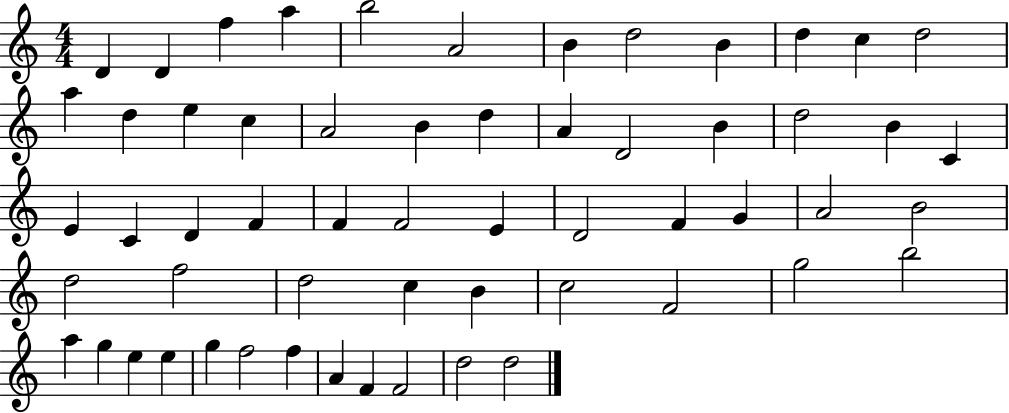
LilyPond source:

{
  \clef treble
  \numericTimeSignature
  \time 4/4
  \key c \major
  d'4 d'4 f''4 a''4 | b''2 a'2 | b'4 d''2 b'4 | d''4 c''4 d''2 | \break a''4 d''4 e''4 c''4 | a'2 b'4 d''4 | a'4 d'2 b'4 | d''2 b'4 c'4 | \break e'4 c'4 d'4 f'4 | f'4 f'2 e'4 | d'2 f'4 g'4 | a'2 b'2 | \break d''2 f''2 | d''2 c''4 b'4 | c''2 f'2 | g''2 b''2 | \break a''4 g''4 e''4 e''4 | g''4 f''2 f''4 | a'4 f'4 f'2 | d''2 d''2 | \break \bar "|."
}